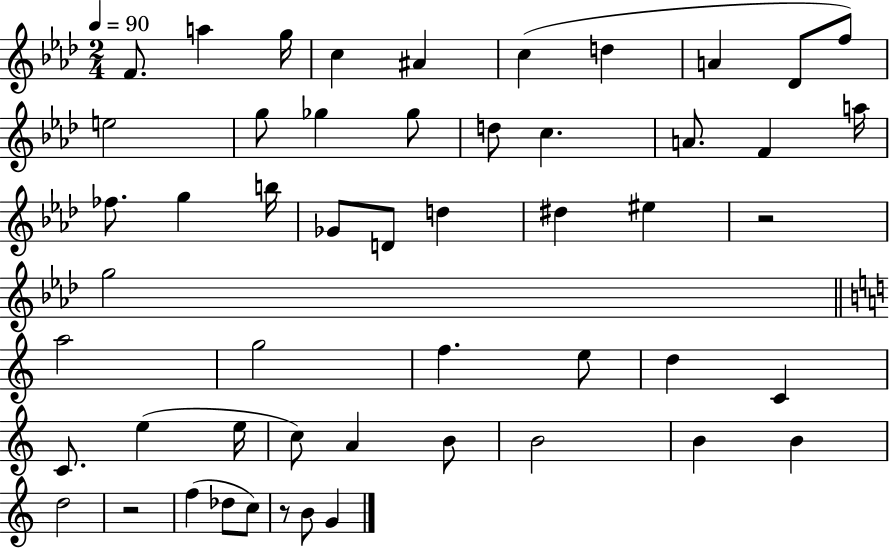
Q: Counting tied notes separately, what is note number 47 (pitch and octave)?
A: C5